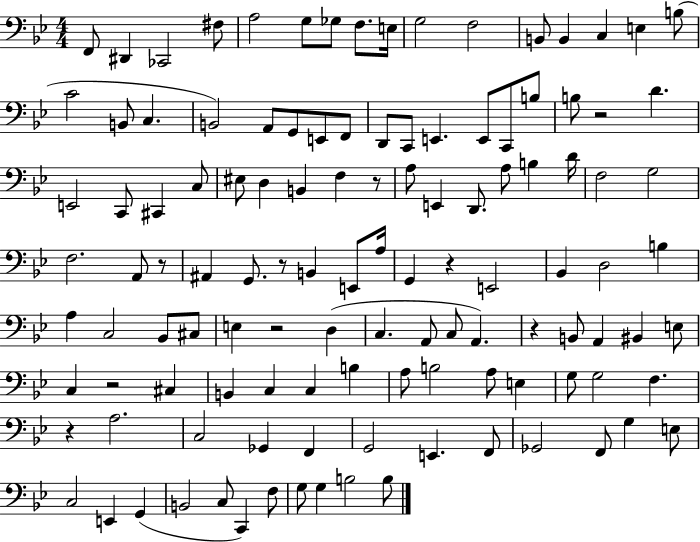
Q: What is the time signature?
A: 4/4